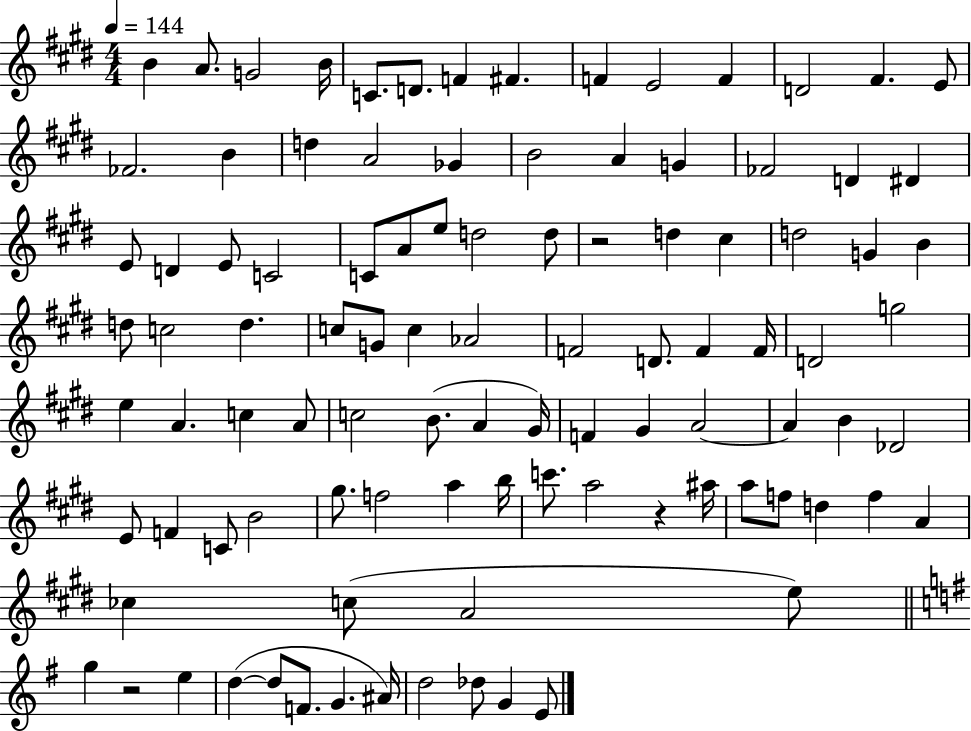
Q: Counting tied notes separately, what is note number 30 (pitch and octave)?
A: C4